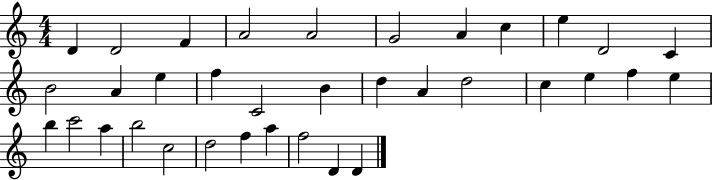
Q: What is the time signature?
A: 4/4